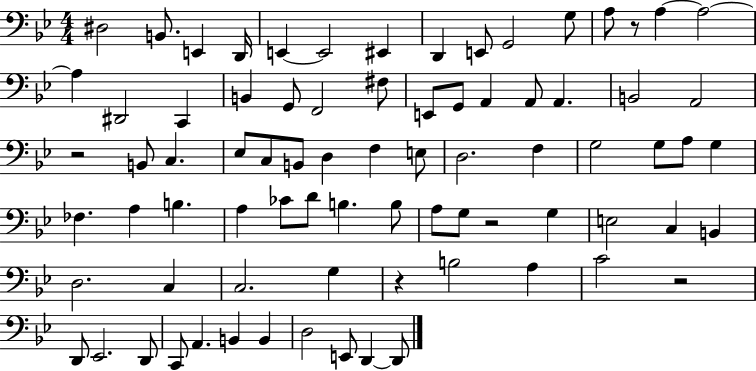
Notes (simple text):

D#3/h B2/e. E2/q D2/s E2/q E2/h E#2/q D2/q E2/e G2/h G3/e A3/e R/e A3/q A3/h A3/q D#2/h C2/q B2/q G2/e F2/h F#3/e E2/e G2/e A2/q A2/e A2/q. B2/h A2/h R/h B2/e C3/q. Eb3/e C3/e B2/e D3/q F3/q E3/e D3/h. F3/q G3/h G3/e A3/e G3/q Fb3/q. A3/q B3/q. A3/q Cb4/e D4/e B3/q. B3/e A3/e G3/e R/h G3/q E3/h C3/q B2/q D3/h. C3/q C3/h. G3/q R/q B3/h A3/q C4/h R/h D2/e Eb2/h. D2/e C2/e A2/q. B2/q B2/q D3/h E2/e D2/q D2/e